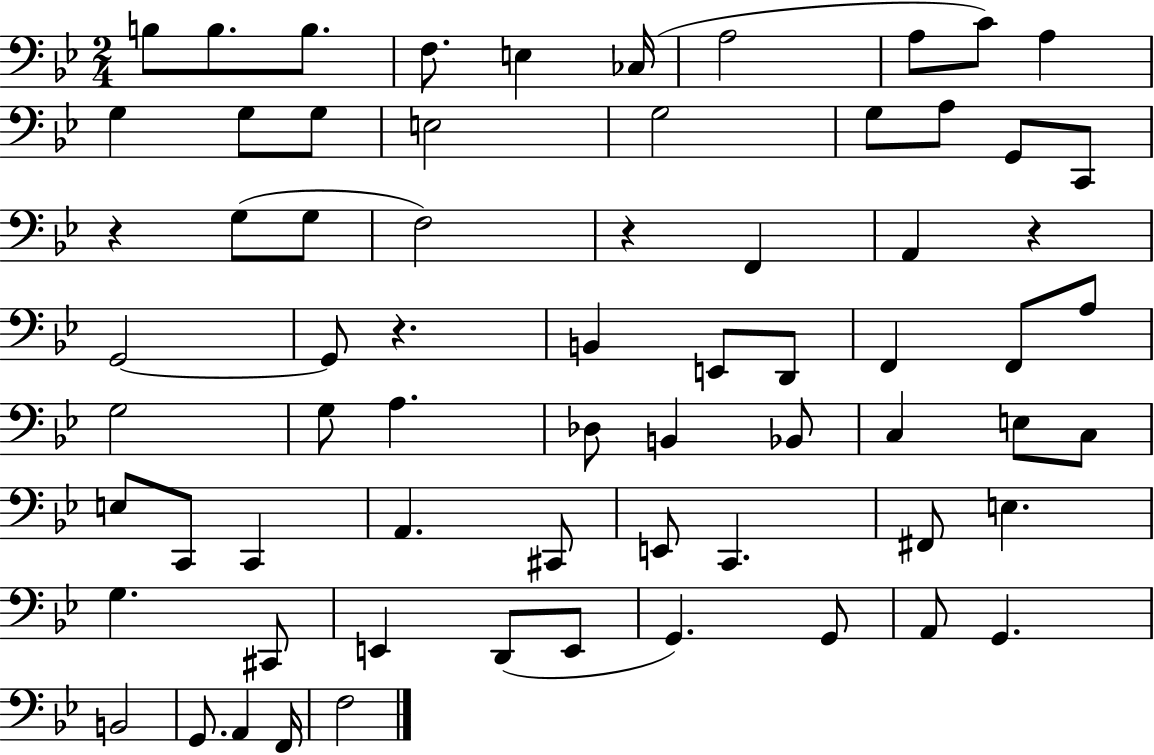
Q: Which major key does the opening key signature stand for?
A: Bb major